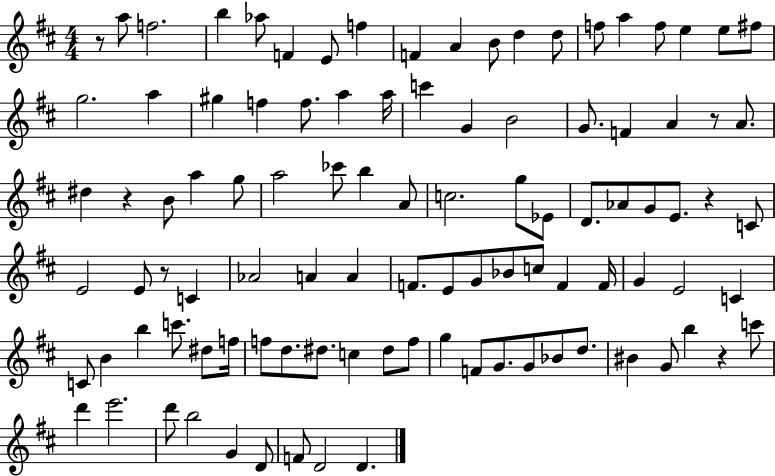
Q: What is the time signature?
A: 4/4